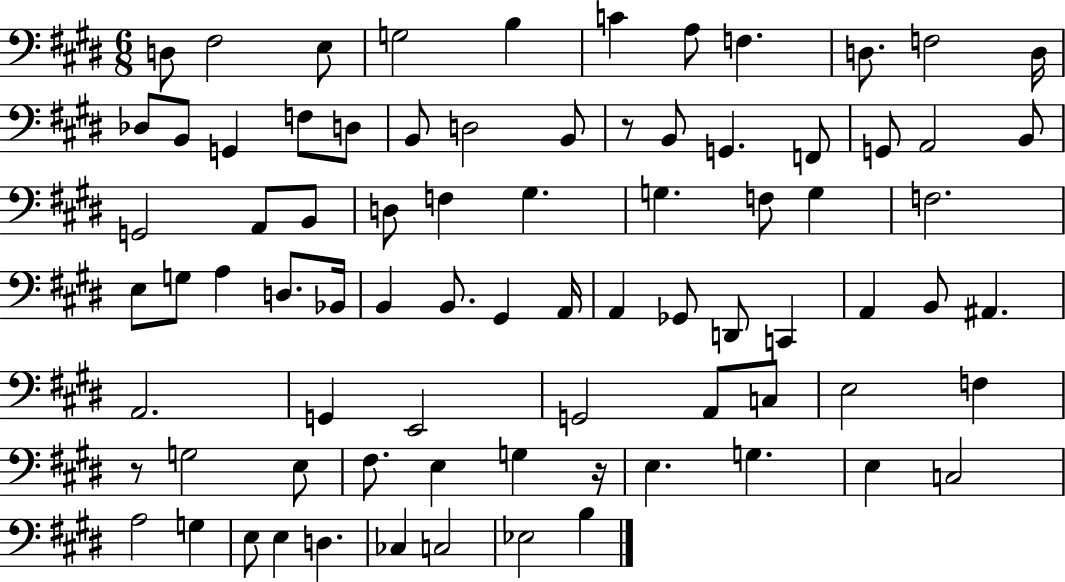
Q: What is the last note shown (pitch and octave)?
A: B3